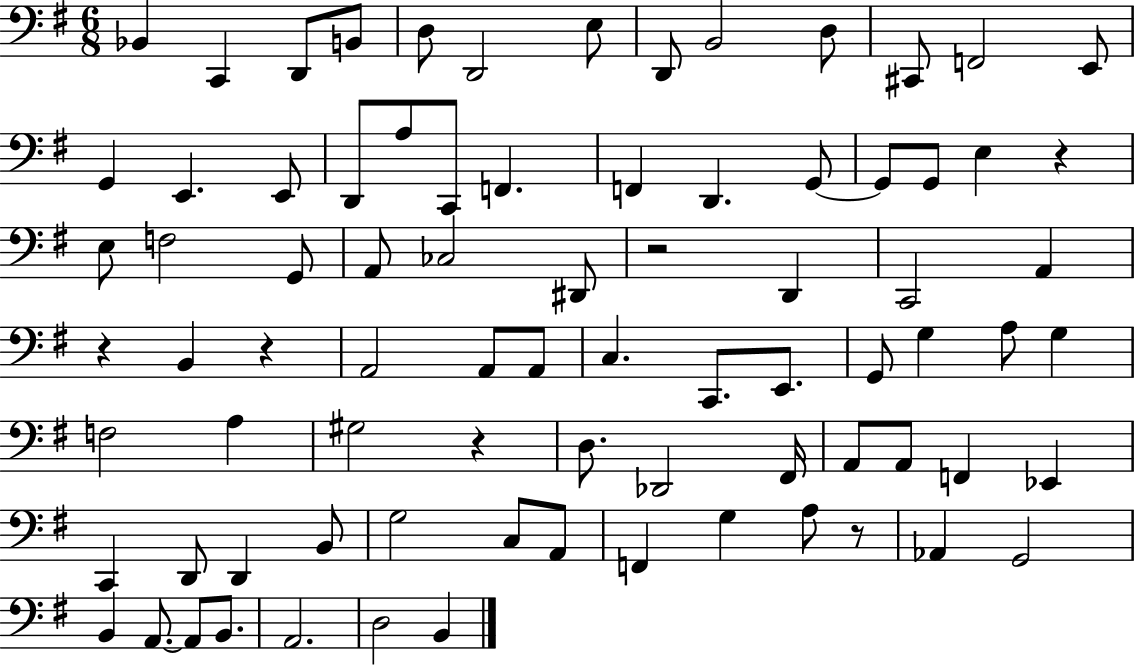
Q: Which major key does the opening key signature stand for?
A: G major